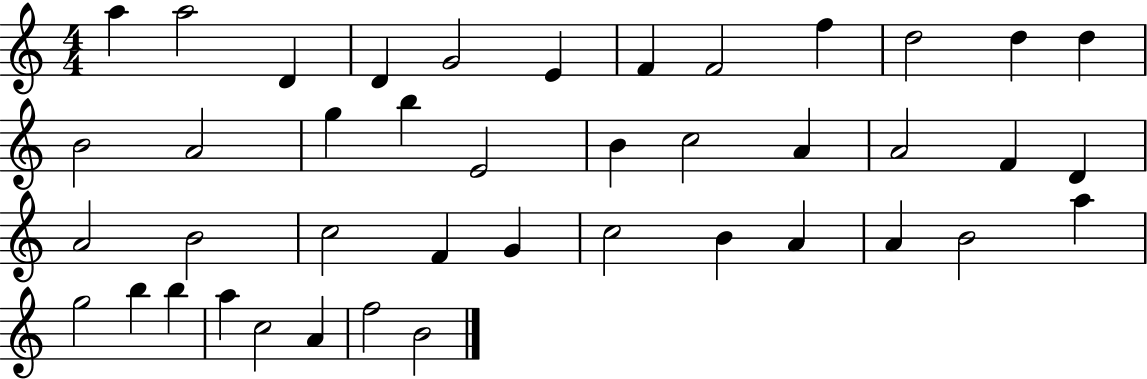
{
  \clef treble
  \numericTimeSignature
  \time 4/4
  \key c \major
  a''4 a''2 d'4 | d'4 g'2 e'4 | f'4 f'2 f''4 | d''2 d''4 d''4 | \break b'2 a'2 | g''4 b''4 e'2 | b'4 c''2 a'4 | a'2 f'4 d'4 | \break a'2 b'2 | c''2 f'4 g'4 | c''2 b'4 a'4 | a'4 b'2 a''4 | \break g''2 b''4 b''4 | a''4 c''2 a'4 | f''2 b'2 | \bar "|."
}